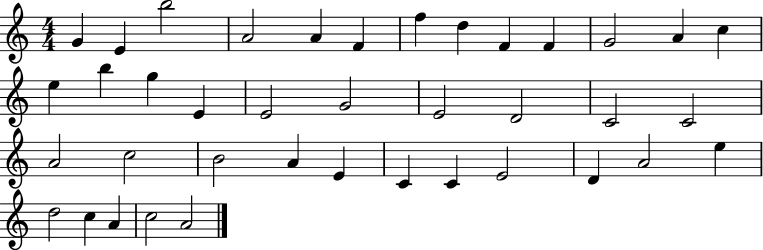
G4/q E4/q B5/h A4/h A4/q F4/q F5/q D5/q F4/q F4/q G4/h A4/q C5/q E5/q B5/q G5/q E4/q E4/h G4/h E4/h D4/h C4/h C4/h A4/h C5/h B4/h A4/q E4/q C4/q C4/q E4/h D4/q A4/h E5/q D5/h C5/q A4/q C5/h A4/h